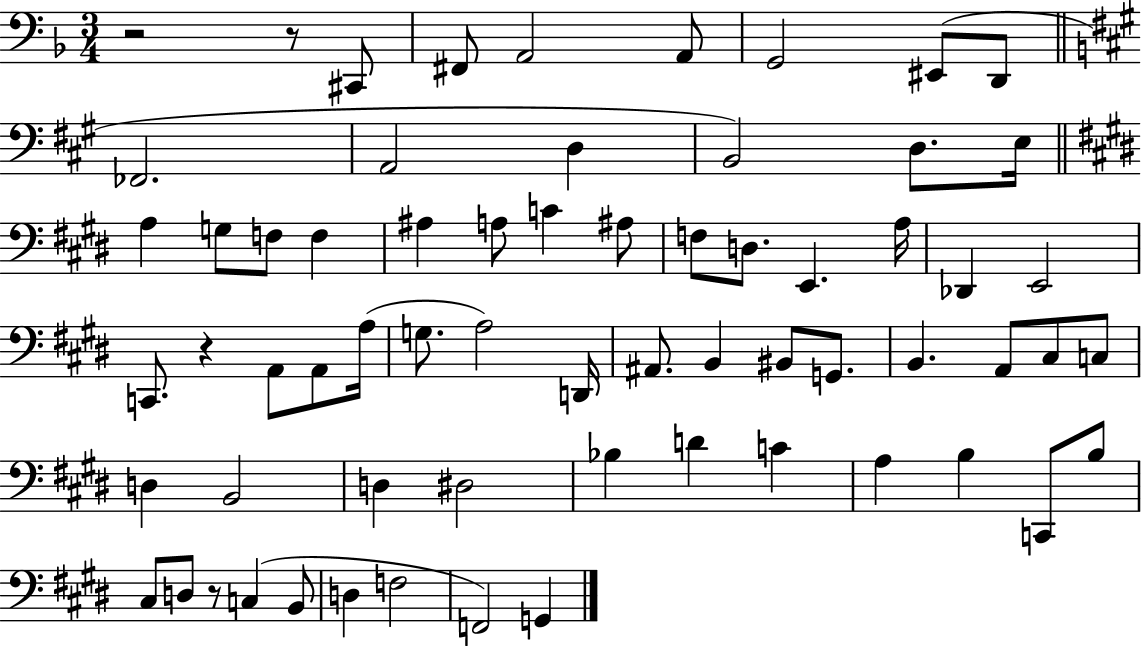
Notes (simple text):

R/h R/e C#2/e F#2/e A2/h A2/e G2/h E#2/e D2/e Fb2/h. A2/h D3/q B2/h D3/e. E3/s A3/q G3/e F3/e F3/q A#3/q A3/e C4/q A#3/e F3/e D3/e. E2/q. A3/s Db2/q E2/h C2/e. R/q A2/e A2/e A3/s G3/e. A3/h D2/s A#2/e. B2/q B#2/e G2/e. B2/q. A2/e C#3/e C3/e D3/q B2/h D3/q D#3/h Bb3/q D4/q C4/q A3/q B3/q C2/e B3/e C#3/e D3/e R/e C3/q B2/e D3/q F3/h F2/h G2/q